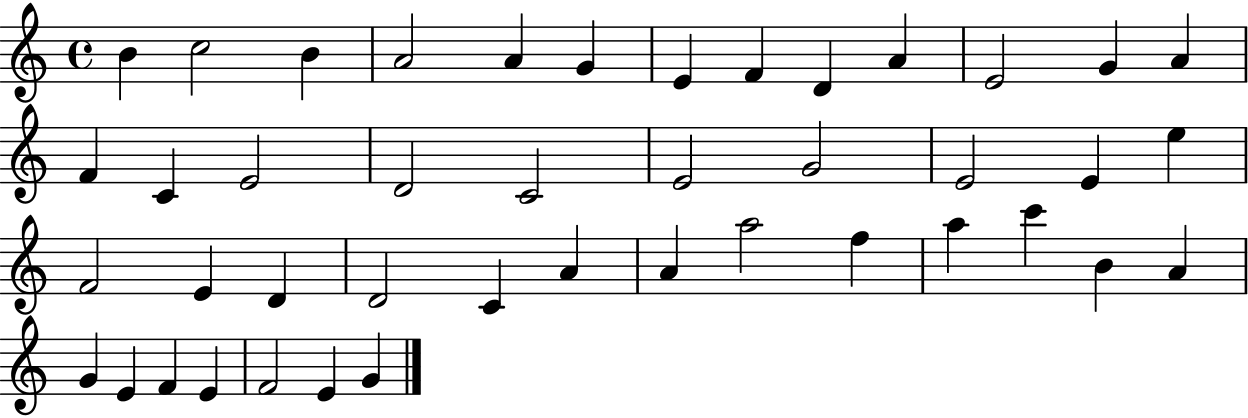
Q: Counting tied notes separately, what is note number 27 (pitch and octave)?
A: D4